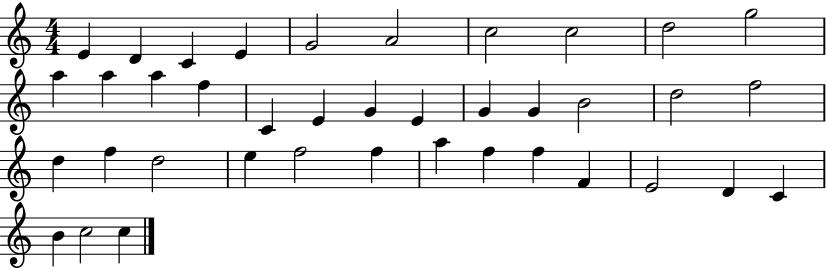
{
  \clef treble
  \numericTimeSignature
  \time 4/4
  \key c \major
  e'4 d'4 c'4 e'4 | g'2 a'2 | c''2 c''2 | d''2 g''2 | \break a''4 a''4 a''4 f''4 | c'4 e'4 g'4 e'4 | g'4 g'4 b'2 | d''2 f''2 | \break d''4 f''4 d''2 | e''4 f''2 f''4 | a''4 f''4 f''4 f'4 | e'2 d'4 c'4 | \break b'4 c''2 c''4 | \bar "|."
}